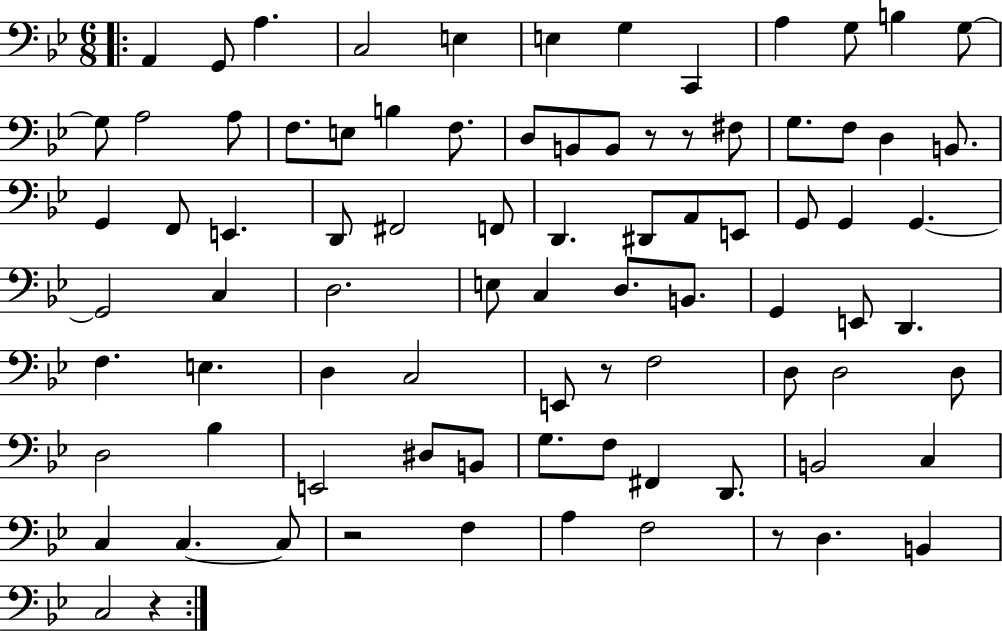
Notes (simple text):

A2/q G2/e A3/q. C3/h E3/q E3/q G3/q C2/q A3/q G3/e B3/q G3/e G3/e A3/h A3/e F3/e. E3/e B3/q F3/e. D3/e B2/e B2/e R/e R/e F#3/e G3/e. F3/e D3/q B2/e. G2/q F2/e E2/q. D2/e F#2/h F2/e D2/q. D#2/e A2/e E2/e G2/e G2/q G2/q. G2/h C3/q D3/h. E3/e C3/q D3/e. B2/e. G2/q E2/e D2/q. F3/q. E3/q. D3/q C3/h E2/e R/e F3/h D3/e D3/h D3/e D3/h Bb3/q E2/h D#3/e B2/e G3/e. F3/e F#2/q D2/e. B2/h C3/q C3/q C3/q. C3/e R/h F3/q A3/q F3/h R/e D3/q. B2/q C3/h R/q